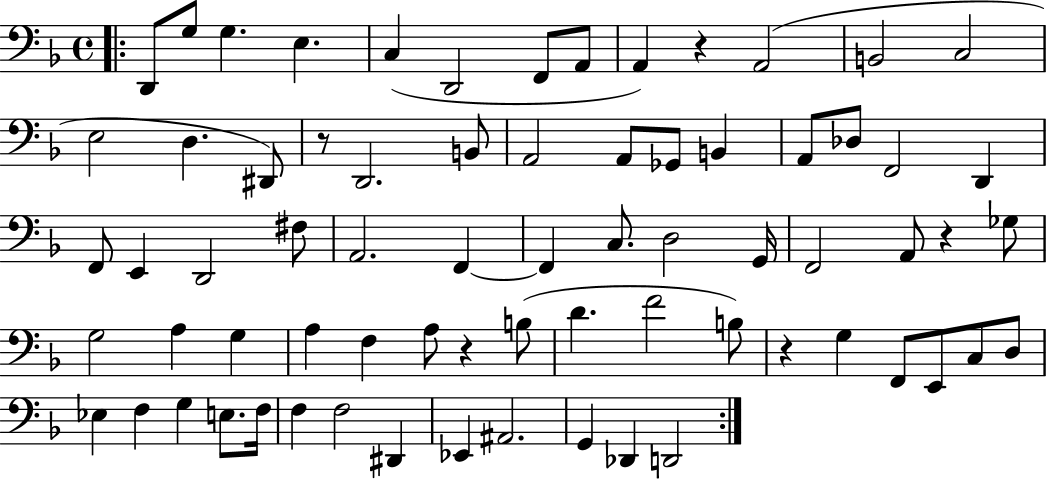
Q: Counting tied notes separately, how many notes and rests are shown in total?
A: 71